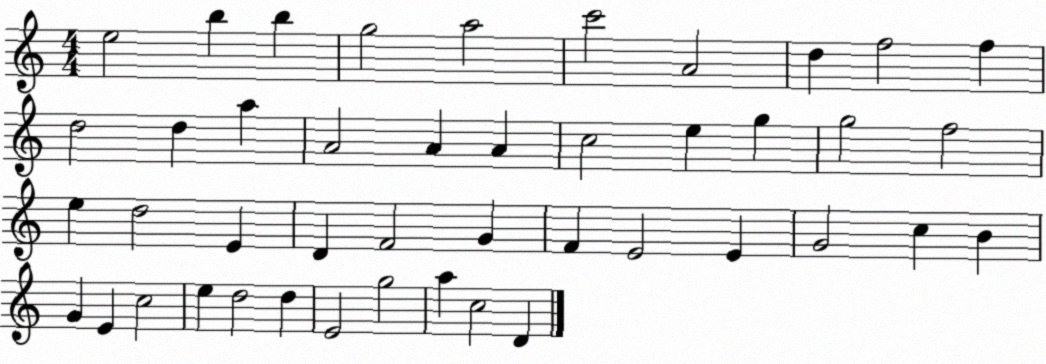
X:1
T:
M:4/4
L:1/8
K:C
e4 b2 b2 | g4 a4 | c'4 A4 | d2 f4 f2 |
d4 d2 a2 | A4 A2 A2 | c4 e2 g2 | g4 f4 |
e2 d4 E2 | D2 F4 G2 | F2 E4 E2 | G4 c2 B2 |
G2 E2 c4 | e2 d4 d2 | E4 g4 | a2 c4 D2 |]